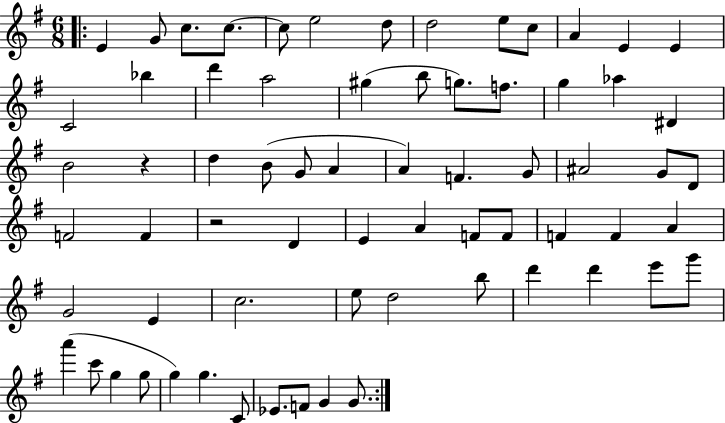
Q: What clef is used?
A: treble